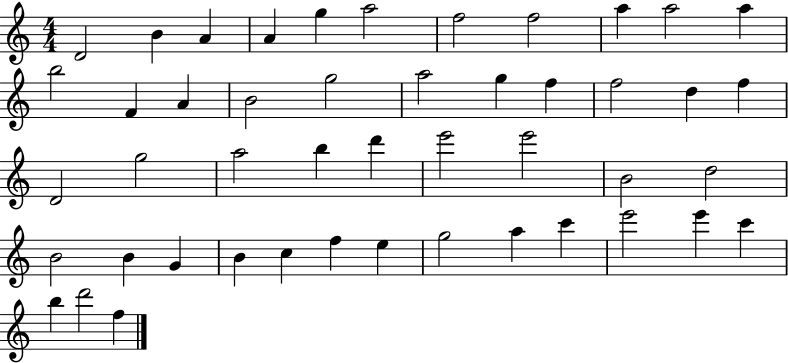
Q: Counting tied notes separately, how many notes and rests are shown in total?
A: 47